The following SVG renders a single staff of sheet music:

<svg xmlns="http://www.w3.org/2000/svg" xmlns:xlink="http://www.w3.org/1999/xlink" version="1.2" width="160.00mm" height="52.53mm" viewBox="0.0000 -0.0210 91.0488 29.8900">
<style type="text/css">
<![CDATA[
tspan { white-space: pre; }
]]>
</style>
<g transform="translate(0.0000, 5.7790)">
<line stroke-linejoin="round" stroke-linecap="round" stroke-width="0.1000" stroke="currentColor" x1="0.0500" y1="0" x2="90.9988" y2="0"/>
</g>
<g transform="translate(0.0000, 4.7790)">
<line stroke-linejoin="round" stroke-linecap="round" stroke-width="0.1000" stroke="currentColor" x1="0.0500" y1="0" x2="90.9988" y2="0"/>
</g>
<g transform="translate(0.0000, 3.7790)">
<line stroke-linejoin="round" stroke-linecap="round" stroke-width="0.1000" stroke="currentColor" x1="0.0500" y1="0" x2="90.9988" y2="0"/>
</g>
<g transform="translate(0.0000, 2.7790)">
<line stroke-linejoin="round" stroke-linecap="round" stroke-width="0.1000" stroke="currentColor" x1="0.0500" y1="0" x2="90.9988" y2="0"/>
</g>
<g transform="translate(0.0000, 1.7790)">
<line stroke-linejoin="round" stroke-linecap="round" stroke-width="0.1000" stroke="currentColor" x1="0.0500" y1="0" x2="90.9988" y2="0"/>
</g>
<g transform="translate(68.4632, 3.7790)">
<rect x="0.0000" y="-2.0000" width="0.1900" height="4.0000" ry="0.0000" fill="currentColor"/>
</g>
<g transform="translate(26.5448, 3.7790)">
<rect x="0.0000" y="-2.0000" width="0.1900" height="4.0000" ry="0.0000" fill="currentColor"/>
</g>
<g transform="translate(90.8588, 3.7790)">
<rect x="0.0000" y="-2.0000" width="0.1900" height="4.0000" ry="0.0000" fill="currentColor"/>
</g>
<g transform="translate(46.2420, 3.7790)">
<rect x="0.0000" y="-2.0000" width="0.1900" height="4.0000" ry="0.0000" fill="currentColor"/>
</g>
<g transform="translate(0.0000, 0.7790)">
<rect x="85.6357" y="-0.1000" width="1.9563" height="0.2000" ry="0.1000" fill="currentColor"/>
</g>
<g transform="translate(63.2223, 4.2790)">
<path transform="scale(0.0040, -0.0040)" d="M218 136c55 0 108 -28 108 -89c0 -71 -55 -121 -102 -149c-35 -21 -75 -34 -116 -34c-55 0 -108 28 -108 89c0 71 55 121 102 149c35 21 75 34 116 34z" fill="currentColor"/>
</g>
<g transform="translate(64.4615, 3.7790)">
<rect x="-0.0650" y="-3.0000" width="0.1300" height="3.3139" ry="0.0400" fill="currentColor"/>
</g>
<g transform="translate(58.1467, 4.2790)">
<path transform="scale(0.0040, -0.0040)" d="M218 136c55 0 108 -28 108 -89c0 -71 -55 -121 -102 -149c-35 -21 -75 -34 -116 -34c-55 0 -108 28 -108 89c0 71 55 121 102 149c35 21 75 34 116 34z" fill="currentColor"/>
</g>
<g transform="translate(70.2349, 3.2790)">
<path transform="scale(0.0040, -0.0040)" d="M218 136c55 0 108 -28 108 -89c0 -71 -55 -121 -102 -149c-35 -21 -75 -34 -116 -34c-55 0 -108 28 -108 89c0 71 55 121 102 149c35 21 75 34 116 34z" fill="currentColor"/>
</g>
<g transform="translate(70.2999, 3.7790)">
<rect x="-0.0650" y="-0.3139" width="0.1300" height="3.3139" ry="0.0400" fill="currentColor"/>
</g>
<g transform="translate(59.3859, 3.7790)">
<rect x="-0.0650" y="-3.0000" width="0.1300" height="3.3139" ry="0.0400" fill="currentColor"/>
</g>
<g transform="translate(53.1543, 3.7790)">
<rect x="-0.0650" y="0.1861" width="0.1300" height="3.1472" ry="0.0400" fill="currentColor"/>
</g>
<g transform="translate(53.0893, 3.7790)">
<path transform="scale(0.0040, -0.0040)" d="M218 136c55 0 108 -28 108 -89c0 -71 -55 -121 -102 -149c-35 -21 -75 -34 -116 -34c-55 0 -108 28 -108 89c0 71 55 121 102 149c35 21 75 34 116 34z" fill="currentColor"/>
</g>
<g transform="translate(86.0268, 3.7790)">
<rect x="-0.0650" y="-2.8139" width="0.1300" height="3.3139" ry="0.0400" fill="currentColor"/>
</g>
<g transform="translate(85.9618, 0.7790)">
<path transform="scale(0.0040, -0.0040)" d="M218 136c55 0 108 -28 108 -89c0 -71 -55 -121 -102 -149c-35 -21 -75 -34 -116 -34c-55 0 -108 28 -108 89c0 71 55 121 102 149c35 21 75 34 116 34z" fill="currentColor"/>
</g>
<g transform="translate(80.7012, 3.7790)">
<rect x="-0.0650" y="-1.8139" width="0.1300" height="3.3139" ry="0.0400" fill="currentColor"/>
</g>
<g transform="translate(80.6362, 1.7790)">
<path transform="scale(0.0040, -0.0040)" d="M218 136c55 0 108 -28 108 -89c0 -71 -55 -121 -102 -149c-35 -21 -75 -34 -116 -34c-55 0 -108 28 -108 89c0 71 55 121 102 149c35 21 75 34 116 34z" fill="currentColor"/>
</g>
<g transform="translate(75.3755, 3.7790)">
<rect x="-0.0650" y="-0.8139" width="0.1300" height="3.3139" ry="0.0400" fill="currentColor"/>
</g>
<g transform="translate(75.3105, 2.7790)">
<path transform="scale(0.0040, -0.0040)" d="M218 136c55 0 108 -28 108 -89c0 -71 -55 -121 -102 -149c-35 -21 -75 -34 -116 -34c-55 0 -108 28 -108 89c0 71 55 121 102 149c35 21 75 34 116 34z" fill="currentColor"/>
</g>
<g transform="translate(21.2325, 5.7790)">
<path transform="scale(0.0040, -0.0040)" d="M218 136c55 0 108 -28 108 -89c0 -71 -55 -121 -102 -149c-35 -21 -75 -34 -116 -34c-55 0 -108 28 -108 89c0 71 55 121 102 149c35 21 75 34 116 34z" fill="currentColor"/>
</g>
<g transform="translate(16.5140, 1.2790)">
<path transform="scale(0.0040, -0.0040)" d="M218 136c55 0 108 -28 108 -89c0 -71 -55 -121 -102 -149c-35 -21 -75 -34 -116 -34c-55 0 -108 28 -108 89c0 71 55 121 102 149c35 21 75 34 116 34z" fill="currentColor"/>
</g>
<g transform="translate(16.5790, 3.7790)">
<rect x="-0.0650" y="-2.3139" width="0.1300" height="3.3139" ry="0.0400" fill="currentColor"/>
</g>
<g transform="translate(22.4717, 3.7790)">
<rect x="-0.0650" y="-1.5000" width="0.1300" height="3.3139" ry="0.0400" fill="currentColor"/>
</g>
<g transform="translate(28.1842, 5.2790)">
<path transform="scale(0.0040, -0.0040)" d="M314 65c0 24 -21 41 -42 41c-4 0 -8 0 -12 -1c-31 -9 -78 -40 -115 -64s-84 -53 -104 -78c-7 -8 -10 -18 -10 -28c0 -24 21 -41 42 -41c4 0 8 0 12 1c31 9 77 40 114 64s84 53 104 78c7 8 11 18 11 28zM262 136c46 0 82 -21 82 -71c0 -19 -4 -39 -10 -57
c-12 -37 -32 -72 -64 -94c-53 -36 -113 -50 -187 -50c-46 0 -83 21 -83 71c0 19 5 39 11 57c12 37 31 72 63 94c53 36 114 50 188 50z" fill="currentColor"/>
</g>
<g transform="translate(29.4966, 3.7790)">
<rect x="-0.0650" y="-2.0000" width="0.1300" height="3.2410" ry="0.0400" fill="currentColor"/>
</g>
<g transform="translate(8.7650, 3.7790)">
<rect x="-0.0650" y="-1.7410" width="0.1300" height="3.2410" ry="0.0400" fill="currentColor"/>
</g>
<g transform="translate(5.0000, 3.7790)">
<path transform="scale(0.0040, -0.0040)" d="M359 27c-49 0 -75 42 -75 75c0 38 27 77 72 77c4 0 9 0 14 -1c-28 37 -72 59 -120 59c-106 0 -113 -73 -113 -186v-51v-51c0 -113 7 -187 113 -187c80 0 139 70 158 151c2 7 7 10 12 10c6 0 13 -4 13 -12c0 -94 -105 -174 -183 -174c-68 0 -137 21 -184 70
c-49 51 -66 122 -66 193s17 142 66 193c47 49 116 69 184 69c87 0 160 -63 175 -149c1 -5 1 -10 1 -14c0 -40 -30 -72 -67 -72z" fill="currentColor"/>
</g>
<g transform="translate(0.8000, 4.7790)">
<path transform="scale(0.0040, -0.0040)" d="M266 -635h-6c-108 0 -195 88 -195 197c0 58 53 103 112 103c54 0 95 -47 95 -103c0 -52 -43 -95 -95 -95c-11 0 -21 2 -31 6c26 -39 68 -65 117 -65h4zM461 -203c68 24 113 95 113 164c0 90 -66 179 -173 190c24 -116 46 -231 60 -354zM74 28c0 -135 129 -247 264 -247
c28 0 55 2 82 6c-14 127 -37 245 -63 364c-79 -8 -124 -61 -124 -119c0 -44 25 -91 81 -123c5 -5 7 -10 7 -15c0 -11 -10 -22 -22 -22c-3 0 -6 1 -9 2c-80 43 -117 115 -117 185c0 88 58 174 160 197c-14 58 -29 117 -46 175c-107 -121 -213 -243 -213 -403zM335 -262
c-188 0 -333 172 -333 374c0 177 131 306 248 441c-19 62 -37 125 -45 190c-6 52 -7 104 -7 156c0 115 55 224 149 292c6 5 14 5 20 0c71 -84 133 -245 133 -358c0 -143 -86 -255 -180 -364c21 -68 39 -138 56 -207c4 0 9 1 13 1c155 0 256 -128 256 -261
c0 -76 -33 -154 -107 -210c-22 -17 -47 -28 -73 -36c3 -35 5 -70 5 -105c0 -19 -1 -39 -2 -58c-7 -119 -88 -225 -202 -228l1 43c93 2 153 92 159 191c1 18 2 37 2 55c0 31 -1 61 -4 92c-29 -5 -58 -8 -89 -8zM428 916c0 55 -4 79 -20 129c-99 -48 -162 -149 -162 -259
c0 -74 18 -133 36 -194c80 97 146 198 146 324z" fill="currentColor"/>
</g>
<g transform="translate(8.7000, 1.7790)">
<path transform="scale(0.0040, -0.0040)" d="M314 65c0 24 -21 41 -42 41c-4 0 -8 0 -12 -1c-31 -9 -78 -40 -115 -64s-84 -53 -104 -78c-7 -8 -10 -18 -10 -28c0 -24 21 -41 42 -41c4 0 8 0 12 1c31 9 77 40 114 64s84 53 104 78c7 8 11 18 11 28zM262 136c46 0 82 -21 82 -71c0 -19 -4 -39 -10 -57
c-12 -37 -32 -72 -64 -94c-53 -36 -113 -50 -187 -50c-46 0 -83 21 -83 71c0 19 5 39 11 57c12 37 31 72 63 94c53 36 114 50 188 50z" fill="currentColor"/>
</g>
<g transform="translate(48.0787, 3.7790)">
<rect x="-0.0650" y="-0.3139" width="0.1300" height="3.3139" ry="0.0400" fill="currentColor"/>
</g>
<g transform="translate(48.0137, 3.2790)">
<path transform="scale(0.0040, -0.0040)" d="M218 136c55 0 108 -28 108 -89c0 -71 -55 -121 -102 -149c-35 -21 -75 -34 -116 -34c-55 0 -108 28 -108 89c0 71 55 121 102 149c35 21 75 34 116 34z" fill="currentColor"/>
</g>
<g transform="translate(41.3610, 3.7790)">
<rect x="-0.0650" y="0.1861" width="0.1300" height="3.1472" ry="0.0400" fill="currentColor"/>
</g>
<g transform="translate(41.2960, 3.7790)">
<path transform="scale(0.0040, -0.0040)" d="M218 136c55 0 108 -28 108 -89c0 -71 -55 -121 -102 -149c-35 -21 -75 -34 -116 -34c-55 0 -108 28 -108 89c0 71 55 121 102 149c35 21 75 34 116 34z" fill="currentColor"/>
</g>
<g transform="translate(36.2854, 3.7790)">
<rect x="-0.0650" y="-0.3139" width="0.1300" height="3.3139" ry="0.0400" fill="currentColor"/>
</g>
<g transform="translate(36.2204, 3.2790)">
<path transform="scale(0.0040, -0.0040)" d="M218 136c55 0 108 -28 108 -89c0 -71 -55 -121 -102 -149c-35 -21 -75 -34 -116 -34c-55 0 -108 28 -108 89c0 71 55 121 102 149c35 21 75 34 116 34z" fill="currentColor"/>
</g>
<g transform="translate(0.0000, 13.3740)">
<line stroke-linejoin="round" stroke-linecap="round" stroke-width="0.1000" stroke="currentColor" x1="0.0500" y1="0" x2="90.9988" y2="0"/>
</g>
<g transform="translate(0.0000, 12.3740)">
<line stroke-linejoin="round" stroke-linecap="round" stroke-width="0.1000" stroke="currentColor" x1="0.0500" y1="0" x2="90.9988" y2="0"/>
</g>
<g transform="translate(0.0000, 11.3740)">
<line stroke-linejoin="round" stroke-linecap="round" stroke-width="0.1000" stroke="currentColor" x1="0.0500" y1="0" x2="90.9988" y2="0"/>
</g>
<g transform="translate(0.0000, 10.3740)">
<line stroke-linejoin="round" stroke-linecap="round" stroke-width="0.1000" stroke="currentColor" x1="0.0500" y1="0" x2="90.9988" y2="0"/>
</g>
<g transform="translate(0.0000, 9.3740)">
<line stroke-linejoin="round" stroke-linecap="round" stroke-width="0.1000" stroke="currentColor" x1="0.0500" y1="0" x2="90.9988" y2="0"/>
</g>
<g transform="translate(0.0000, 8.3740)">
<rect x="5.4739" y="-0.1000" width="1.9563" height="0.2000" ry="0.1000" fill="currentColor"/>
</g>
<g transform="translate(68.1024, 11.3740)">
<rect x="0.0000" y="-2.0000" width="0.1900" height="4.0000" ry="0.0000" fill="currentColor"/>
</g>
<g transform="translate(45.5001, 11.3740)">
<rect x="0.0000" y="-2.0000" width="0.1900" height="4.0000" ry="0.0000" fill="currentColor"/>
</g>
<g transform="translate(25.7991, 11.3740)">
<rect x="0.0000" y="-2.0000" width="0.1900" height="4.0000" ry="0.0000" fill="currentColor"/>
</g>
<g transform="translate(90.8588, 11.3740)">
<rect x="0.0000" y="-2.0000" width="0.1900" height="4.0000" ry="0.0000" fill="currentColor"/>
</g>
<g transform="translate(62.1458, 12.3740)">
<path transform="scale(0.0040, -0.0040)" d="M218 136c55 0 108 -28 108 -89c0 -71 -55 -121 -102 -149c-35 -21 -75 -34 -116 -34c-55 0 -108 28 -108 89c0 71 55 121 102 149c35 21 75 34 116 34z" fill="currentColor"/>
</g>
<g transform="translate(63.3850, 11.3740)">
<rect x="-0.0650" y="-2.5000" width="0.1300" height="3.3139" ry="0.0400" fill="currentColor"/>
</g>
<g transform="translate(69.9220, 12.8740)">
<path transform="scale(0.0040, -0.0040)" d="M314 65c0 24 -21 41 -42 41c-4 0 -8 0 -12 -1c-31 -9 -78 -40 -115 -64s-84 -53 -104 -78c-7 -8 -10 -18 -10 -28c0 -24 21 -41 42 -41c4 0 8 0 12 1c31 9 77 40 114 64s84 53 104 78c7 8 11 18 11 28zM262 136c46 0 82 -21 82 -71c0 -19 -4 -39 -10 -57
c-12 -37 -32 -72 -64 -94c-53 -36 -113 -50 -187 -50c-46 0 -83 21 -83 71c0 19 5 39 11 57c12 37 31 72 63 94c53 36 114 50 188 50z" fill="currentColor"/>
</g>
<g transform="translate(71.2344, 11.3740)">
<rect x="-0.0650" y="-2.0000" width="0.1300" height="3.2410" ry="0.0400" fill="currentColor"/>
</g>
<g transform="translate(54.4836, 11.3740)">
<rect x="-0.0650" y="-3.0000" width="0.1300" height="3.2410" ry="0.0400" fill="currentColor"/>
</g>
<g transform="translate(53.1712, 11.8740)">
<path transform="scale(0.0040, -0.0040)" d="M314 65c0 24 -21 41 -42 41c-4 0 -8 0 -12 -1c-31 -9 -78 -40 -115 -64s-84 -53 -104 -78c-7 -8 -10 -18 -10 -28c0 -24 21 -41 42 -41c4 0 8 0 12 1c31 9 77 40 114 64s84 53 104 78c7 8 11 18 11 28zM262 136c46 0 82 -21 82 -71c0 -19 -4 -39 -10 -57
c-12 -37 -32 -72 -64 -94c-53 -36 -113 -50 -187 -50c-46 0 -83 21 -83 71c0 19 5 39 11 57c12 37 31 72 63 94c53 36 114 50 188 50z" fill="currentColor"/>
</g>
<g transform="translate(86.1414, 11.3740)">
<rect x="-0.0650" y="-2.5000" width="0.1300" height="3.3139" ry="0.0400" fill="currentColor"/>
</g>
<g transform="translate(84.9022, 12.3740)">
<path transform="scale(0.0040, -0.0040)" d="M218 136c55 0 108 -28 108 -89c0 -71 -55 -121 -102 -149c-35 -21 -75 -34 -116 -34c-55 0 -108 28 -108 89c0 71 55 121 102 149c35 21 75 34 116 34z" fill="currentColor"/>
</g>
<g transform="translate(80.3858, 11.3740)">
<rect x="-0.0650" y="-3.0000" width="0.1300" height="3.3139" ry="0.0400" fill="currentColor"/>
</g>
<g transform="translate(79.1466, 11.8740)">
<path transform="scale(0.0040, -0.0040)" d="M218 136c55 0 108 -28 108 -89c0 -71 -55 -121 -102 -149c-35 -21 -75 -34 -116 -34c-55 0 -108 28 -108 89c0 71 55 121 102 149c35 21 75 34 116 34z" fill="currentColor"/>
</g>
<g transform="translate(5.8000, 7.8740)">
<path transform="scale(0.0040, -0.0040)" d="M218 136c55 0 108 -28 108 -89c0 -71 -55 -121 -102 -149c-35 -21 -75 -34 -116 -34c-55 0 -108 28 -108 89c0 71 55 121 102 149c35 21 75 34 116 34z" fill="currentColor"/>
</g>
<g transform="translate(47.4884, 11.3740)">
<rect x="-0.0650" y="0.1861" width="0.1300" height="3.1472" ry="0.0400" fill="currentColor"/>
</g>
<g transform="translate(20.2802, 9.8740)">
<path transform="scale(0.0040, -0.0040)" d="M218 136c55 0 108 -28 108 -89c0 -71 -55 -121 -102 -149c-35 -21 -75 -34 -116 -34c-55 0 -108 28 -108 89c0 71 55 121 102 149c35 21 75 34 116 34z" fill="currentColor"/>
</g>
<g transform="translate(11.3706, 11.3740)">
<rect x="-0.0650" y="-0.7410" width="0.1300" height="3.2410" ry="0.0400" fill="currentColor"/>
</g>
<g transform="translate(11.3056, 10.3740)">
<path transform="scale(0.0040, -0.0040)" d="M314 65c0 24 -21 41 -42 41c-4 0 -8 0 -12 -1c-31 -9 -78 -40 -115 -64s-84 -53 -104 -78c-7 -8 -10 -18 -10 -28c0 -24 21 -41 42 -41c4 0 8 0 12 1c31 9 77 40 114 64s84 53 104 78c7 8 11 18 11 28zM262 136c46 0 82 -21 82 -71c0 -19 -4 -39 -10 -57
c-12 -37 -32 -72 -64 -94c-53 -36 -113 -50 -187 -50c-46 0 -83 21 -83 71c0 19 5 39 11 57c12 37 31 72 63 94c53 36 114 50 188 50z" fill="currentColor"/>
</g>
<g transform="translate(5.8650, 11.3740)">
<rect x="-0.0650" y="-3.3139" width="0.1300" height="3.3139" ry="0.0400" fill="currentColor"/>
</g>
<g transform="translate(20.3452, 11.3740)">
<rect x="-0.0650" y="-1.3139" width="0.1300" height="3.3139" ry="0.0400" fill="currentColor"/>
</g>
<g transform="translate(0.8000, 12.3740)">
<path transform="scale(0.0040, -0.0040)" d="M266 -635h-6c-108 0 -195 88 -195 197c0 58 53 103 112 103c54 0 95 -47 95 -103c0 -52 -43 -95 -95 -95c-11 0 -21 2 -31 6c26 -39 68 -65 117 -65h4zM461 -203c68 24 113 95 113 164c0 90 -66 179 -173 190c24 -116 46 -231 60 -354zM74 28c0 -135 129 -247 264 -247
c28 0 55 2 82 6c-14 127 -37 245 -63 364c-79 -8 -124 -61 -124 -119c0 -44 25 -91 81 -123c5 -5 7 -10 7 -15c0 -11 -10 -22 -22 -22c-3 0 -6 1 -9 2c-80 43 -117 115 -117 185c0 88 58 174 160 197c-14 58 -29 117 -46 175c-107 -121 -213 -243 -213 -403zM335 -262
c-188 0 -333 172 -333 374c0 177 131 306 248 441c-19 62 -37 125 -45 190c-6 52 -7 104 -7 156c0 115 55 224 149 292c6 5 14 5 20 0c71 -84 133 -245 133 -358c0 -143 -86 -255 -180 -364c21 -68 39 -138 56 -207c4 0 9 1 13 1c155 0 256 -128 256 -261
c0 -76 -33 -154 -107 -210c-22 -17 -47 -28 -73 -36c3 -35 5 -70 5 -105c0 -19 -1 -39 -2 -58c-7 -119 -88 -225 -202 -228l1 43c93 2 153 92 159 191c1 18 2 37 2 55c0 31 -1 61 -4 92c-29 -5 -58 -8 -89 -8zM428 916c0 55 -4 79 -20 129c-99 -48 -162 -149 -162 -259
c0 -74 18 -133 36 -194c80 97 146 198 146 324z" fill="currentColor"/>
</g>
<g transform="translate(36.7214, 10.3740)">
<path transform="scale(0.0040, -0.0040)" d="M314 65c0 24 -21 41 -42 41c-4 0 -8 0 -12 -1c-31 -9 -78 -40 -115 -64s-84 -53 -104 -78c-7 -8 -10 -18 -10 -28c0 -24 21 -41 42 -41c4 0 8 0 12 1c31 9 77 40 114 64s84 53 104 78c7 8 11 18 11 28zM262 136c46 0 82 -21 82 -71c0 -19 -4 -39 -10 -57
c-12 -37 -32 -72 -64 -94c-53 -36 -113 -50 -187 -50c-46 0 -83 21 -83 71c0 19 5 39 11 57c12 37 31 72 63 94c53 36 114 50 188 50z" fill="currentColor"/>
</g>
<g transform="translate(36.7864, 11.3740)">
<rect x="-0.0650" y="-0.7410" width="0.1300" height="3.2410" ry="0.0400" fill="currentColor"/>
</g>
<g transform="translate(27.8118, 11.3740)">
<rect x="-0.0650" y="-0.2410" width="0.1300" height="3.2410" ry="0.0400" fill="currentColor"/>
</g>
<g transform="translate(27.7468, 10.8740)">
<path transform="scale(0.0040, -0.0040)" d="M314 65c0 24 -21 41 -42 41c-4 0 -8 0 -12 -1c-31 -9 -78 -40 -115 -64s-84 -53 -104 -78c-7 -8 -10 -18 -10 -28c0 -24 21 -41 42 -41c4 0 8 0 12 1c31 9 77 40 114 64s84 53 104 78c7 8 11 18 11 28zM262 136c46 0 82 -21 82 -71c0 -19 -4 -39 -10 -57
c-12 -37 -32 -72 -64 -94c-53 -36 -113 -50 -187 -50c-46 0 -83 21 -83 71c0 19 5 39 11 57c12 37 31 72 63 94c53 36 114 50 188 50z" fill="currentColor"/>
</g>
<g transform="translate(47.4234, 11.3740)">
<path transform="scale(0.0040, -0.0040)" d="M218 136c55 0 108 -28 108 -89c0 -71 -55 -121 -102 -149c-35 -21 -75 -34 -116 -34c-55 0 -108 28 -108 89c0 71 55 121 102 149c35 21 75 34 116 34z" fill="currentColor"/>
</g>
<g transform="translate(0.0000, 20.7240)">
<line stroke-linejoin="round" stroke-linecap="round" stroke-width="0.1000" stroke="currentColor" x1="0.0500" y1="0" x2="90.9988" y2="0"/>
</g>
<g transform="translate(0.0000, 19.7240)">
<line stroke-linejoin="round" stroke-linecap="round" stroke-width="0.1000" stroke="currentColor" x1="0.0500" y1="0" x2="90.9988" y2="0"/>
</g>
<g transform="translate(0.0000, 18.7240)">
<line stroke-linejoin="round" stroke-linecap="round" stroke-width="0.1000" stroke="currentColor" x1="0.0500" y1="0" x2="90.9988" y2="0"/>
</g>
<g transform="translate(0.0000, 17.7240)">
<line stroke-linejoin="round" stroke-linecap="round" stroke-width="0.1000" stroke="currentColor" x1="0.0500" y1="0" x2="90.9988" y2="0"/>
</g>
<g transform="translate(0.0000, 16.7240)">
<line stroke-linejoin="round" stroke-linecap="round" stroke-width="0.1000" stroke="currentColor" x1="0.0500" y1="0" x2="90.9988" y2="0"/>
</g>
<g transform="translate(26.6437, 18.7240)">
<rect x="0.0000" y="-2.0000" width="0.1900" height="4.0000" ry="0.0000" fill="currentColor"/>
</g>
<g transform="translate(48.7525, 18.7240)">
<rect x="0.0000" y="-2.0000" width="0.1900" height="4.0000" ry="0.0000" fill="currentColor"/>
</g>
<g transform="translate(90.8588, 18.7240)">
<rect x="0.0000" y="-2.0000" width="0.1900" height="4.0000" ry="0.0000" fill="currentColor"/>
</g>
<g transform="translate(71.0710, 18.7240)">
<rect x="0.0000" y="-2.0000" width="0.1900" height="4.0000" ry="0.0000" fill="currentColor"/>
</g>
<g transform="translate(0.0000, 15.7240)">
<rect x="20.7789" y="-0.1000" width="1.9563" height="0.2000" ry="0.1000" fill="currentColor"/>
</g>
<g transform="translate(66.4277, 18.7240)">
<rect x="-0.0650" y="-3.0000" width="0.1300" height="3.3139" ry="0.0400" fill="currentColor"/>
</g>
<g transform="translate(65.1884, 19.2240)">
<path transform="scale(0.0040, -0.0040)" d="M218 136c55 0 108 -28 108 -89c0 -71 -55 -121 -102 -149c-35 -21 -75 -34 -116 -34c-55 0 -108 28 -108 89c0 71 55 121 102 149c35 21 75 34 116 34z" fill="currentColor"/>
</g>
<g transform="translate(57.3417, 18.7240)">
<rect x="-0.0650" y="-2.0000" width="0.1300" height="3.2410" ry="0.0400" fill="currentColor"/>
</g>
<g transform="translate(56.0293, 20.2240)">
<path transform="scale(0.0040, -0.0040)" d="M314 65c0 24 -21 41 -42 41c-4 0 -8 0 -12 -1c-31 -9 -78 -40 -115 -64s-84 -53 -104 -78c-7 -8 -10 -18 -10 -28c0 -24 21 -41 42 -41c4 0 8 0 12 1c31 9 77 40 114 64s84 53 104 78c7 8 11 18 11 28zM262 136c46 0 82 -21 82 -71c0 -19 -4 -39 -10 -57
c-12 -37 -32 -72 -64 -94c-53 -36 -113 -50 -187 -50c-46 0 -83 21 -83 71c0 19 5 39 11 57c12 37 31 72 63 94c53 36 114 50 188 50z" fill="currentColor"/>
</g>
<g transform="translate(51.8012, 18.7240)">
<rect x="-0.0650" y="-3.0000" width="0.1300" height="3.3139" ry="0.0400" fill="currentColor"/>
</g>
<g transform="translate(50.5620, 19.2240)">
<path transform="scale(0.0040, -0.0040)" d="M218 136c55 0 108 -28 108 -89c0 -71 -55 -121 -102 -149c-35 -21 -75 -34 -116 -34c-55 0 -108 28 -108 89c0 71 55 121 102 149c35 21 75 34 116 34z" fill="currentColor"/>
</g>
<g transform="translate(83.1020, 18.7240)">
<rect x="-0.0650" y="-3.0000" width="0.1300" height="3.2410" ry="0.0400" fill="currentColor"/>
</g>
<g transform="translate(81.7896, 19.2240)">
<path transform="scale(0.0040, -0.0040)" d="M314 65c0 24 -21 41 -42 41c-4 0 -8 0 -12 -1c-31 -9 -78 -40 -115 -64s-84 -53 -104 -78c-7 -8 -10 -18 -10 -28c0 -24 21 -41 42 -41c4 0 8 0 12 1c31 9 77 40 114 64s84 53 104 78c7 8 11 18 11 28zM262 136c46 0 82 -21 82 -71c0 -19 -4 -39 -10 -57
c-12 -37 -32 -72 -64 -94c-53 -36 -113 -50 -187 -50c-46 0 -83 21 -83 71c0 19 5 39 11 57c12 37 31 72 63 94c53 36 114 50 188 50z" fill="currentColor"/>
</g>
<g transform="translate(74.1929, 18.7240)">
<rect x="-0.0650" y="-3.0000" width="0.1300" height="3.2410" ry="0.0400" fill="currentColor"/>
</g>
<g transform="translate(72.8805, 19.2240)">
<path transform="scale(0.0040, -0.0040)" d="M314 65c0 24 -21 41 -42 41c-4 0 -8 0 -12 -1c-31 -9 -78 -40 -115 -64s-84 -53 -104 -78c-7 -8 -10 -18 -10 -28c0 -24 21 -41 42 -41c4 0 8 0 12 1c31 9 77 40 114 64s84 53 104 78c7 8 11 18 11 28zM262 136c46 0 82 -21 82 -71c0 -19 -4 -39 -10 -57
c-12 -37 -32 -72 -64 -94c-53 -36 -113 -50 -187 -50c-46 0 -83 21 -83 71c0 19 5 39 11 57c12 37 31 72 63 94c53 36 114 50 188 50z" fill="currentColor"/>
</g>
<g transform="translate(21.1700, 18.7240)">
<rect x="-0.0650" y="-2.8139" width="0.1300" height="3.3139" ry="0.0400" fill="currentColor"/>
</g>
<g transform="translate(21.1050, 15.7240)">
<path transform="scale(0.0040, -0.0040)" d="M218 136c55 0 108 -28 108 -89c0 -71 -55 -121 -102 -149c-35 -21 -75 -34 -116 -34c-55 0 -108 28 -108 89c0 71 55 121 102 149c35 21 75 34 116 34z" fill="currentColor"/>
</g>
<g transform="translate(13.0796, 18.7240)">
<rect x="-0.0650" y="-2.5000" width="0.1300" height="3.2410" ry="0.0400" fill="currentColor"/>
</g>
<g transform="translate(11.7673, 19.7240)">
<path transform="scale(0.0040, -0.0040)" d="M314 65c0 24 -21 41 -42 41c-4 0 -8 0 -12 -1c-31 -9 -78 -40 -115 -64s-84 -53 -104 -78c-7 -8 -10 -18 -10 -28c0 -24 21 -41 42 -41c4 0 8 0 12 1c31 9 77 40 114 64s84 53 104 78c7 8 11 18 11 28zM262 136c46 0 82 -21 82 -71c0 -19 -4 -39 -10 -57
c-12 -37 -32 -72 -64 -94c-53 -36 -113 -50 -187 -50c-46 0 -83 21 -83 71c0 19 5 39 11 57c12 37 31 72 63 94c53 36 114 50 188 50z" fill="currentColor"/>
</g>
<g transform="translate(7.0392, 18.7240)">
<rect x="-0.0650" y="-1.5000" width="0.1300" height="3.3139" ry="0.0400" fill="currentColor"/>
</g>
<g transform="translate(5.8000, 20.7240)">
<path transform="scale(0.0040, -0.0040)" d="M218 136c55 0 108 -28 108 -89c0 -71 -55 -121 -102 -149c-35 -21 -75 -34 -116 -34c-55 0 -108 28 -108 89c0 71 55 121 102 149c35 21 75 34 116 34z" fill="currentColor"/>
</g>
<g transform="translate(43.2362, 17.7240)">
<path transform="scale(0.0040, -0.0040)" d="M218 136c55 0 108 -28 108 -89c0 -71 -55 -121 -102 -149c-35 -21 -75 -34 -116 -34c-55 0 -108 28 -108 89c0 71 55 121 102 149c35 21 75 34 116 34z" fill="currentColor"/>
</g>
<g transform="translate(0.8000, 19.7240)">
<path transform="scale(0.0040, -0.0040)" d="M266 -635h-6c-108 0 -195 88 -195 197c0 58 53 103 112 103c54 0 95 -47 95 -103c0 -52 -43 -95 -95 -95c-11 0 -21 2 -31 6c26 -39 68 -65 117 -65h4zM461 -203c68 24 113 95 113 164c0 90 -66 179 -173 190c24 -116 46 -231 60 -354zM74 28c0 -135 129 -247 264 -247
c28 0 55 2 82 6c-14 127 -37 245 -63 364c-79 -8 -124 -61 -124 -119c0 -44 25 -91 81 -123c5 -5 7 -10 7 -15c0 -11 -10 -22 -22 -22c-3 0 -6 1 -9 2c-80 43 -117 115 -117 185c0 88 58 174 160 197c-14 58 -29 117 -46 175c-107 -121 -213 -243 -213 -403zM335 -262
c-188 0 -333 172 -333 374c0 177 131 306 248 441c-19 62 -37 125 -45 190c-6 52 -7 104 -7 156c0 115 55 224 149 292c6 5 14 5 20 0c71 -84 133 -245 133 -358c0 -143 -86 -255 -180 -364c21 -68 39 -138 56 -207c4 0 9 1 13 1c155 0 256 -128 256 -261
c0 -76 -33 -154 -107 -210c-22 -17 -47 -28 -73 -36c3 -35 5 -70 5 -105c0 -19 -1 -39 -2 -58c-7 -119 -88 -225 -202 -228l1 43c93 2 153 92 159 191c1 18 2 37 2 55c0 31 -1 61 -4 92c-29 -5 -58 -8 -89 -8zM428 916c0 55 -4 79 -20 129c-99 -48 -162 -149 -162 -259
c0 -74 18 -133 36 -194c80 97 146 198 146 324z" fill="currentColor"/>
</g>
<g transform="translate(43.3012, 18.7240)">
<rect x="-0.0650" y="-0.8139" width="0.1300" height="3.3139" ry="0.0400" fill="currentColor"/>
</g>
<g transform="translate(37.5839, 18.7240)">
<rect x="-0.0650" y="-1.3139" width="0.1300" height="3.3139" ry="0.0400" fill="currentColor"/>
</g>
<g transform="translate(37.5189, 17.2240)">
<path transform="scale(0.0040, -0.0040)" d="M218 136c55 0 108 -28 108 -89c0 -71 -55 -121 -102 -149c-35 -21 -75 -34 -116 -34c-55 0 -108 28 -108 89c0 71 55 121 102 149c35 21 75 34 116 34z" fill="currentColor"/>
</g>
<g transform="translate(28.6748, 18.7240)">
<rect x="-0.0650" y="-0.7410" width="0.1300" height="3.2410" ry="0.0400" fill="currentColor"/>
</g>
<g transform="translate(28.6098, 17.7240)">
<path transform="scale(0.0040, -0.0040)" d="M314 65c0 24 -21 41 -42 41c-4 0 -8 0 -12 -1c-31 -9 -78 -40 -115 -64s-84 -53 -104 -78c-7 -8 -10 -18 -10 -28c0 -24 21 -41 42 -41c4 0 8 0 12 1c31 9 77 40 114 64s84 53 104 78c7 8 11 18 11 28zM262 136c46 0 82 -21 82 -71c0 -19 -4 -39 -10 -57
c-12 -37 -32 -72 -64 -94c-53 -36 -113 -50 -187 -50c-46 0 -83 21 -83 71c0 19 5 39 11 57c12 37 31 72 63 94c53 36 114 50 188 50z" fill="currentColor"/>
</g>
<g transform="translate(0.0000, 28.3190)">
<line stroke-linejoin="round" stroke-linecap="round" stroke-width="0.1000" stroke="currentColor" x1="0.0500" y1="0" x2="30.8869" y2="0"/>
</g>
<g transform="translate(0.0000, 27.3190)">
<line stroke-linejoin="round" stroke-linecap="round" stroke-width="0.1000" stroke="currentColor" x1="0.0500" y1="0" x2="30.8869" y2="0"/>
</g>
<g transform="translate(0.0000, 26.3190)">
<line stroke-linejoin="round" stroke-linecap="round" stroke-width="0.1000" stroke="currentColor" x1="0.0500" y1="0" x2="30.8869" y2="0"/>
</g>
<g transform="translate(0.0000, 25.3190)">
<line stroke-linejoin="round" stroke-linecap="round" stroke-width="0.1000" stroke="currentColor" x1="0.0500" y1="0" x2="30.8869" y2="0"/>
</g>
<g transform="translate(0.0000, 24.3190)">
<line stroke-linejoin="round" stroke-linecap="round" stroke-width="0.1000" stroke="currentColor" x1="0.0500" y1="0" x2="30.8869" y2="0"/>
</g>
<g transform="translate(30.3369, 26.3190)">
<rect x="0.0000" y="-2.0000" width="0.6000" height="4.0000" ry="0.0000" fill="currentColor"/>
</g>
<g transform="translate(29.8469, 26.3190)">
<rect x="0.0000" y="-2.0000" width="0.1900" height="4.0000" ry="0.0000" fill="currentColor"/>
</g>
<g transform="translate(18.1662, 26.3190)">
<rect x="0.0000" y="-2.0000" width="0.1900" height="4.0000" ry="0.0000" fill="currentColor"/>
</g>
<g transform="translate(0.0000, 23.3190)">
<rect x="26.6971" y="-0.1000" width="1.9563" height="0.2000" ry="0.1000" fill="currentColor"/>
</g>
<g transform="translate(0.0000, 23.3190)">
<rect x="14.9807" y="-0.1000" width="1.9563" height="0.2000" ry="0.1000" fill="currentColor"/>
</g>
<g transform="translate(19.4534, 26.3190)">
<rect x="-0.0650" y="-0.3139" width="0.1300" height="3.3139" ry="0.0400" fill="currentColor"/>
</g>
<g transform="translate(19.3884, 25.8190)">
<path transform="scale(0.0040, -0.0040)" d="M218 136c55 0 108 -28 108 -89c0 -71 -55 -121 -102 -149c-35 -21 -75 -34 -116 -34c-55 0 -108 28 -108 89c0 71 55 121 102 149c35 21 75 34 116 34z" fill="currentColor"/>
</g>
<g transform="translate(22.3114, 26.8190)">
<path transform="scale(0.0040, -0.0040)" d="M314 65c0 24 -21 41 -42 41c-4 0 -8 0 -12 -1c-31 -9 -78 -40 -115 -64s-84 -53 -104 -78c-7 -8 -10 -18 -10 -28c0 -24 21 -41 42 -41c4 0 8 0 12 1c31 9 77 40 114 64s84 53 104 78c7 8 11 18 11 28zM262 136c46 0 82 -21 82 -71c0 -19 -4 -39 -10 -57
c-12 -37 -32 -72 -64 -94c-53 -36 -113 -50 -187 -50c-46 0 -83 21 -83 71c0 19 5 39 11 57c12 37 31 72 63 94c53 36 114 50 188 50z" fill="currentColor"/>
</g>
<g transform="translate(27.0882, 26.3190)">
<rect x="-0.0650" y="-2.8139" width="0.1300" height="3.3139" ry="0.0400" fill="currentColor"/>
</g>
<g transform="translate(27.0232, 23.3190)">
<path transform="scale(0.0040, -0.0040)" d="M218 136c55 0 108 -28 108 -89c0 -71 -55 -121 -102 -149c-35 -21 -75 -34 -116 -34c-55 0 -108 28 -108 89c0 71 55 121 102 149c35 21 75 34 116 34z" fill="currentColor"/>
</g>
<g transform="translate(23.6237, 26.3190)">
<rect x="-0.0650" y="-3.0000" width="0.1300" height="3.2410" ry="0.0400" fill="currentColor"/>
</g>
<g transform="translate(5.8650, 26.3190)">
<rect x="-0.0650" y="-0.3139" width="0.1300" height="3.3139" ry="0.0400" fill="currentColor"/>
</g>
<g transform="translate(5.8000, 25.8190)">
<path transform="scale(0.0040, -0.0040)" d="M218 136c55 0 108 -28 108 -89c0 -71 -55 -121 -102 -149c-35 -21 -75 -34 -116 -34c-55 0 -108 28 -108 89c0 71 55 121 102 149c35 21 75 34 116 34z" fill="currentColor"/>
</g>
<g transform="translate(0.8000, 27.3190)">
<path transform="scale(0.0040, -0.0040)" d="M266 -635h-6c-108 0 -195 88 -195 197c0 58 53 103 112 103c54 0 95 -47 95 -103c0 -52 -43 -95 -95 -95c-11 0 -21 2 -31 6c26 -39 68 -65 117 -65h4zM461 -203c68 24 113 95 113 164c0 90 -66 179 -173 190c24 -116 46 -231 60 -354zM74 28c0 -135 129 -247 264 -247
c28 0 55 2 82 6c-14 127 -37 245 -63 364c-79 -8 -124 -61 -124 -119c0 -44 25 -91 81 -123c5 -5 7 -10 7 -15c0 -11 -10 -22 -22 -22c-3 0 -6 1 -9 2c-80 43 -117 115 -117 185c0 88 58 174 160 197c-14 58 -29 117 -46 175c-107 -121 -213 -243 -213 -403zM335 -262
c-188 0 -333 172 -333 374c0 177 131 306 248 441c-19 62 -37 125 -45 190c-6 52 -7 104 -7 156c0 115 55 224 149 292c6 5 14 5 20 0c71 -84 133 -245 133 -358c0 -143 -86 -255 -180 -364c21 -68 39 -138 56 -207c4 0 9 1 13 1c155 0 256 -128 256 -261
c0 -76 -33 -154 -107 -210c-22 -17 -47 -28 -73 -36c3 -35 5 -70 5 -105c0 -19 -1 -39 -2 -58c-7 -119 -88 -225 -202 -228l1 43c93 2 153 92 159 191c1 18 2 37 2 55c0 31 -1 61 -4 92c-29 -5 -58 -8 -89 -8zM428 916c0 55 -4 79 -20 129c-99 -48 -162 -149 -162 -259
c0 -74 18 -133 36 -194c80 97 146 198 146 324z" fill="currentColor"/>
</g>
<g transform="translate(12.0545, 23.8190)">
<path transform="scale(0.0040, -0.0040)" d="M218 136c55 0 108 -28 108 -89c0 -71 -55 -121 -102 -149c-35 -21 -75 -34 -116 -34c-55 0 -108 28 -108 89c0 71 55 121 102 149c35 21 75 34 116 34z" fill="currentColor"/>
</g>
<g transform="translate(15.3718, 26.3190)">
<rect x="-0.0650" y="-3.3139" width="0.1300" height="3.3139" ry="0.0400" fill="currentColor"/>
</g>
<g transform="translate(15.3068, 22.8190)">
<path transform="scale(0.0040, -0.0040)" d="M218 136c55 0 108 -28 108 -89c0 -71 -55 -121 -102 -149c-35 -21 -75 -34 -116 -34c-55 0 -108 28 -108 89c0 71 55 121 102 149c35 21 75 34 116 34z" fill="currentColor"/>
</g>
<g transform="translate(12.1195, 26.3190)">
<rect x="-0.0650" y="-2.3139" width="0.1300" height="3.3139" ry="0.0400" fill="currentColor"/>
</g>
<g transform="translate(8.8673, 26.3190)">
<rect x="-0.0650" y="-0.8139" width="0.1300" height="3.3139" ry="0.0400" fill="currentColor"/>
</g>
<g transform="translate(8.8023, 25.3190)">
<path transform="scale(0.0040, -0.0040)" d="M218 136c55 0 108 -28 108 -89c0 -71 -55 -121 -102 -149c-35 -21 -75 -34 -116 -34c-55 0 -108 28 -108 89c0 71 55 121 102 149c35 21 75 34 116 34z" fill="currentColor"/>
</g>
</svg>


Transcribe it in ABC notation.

X:1
T:
M:C
L:1/8
K:C
f4 g2 E2 | F4 c2 B2 | c2 B2 A2 A2 | c2 d2 f2 a2 |
b2 d4 e2 | c4 d4 | B2 A4 G2 | F4 A2 G2 |
E2 G4 a2 | d4 e2 d2 | A2 F4 A2 | A4 A4 |
c2 d2 g2 b2 | c2 A4 a2 |]